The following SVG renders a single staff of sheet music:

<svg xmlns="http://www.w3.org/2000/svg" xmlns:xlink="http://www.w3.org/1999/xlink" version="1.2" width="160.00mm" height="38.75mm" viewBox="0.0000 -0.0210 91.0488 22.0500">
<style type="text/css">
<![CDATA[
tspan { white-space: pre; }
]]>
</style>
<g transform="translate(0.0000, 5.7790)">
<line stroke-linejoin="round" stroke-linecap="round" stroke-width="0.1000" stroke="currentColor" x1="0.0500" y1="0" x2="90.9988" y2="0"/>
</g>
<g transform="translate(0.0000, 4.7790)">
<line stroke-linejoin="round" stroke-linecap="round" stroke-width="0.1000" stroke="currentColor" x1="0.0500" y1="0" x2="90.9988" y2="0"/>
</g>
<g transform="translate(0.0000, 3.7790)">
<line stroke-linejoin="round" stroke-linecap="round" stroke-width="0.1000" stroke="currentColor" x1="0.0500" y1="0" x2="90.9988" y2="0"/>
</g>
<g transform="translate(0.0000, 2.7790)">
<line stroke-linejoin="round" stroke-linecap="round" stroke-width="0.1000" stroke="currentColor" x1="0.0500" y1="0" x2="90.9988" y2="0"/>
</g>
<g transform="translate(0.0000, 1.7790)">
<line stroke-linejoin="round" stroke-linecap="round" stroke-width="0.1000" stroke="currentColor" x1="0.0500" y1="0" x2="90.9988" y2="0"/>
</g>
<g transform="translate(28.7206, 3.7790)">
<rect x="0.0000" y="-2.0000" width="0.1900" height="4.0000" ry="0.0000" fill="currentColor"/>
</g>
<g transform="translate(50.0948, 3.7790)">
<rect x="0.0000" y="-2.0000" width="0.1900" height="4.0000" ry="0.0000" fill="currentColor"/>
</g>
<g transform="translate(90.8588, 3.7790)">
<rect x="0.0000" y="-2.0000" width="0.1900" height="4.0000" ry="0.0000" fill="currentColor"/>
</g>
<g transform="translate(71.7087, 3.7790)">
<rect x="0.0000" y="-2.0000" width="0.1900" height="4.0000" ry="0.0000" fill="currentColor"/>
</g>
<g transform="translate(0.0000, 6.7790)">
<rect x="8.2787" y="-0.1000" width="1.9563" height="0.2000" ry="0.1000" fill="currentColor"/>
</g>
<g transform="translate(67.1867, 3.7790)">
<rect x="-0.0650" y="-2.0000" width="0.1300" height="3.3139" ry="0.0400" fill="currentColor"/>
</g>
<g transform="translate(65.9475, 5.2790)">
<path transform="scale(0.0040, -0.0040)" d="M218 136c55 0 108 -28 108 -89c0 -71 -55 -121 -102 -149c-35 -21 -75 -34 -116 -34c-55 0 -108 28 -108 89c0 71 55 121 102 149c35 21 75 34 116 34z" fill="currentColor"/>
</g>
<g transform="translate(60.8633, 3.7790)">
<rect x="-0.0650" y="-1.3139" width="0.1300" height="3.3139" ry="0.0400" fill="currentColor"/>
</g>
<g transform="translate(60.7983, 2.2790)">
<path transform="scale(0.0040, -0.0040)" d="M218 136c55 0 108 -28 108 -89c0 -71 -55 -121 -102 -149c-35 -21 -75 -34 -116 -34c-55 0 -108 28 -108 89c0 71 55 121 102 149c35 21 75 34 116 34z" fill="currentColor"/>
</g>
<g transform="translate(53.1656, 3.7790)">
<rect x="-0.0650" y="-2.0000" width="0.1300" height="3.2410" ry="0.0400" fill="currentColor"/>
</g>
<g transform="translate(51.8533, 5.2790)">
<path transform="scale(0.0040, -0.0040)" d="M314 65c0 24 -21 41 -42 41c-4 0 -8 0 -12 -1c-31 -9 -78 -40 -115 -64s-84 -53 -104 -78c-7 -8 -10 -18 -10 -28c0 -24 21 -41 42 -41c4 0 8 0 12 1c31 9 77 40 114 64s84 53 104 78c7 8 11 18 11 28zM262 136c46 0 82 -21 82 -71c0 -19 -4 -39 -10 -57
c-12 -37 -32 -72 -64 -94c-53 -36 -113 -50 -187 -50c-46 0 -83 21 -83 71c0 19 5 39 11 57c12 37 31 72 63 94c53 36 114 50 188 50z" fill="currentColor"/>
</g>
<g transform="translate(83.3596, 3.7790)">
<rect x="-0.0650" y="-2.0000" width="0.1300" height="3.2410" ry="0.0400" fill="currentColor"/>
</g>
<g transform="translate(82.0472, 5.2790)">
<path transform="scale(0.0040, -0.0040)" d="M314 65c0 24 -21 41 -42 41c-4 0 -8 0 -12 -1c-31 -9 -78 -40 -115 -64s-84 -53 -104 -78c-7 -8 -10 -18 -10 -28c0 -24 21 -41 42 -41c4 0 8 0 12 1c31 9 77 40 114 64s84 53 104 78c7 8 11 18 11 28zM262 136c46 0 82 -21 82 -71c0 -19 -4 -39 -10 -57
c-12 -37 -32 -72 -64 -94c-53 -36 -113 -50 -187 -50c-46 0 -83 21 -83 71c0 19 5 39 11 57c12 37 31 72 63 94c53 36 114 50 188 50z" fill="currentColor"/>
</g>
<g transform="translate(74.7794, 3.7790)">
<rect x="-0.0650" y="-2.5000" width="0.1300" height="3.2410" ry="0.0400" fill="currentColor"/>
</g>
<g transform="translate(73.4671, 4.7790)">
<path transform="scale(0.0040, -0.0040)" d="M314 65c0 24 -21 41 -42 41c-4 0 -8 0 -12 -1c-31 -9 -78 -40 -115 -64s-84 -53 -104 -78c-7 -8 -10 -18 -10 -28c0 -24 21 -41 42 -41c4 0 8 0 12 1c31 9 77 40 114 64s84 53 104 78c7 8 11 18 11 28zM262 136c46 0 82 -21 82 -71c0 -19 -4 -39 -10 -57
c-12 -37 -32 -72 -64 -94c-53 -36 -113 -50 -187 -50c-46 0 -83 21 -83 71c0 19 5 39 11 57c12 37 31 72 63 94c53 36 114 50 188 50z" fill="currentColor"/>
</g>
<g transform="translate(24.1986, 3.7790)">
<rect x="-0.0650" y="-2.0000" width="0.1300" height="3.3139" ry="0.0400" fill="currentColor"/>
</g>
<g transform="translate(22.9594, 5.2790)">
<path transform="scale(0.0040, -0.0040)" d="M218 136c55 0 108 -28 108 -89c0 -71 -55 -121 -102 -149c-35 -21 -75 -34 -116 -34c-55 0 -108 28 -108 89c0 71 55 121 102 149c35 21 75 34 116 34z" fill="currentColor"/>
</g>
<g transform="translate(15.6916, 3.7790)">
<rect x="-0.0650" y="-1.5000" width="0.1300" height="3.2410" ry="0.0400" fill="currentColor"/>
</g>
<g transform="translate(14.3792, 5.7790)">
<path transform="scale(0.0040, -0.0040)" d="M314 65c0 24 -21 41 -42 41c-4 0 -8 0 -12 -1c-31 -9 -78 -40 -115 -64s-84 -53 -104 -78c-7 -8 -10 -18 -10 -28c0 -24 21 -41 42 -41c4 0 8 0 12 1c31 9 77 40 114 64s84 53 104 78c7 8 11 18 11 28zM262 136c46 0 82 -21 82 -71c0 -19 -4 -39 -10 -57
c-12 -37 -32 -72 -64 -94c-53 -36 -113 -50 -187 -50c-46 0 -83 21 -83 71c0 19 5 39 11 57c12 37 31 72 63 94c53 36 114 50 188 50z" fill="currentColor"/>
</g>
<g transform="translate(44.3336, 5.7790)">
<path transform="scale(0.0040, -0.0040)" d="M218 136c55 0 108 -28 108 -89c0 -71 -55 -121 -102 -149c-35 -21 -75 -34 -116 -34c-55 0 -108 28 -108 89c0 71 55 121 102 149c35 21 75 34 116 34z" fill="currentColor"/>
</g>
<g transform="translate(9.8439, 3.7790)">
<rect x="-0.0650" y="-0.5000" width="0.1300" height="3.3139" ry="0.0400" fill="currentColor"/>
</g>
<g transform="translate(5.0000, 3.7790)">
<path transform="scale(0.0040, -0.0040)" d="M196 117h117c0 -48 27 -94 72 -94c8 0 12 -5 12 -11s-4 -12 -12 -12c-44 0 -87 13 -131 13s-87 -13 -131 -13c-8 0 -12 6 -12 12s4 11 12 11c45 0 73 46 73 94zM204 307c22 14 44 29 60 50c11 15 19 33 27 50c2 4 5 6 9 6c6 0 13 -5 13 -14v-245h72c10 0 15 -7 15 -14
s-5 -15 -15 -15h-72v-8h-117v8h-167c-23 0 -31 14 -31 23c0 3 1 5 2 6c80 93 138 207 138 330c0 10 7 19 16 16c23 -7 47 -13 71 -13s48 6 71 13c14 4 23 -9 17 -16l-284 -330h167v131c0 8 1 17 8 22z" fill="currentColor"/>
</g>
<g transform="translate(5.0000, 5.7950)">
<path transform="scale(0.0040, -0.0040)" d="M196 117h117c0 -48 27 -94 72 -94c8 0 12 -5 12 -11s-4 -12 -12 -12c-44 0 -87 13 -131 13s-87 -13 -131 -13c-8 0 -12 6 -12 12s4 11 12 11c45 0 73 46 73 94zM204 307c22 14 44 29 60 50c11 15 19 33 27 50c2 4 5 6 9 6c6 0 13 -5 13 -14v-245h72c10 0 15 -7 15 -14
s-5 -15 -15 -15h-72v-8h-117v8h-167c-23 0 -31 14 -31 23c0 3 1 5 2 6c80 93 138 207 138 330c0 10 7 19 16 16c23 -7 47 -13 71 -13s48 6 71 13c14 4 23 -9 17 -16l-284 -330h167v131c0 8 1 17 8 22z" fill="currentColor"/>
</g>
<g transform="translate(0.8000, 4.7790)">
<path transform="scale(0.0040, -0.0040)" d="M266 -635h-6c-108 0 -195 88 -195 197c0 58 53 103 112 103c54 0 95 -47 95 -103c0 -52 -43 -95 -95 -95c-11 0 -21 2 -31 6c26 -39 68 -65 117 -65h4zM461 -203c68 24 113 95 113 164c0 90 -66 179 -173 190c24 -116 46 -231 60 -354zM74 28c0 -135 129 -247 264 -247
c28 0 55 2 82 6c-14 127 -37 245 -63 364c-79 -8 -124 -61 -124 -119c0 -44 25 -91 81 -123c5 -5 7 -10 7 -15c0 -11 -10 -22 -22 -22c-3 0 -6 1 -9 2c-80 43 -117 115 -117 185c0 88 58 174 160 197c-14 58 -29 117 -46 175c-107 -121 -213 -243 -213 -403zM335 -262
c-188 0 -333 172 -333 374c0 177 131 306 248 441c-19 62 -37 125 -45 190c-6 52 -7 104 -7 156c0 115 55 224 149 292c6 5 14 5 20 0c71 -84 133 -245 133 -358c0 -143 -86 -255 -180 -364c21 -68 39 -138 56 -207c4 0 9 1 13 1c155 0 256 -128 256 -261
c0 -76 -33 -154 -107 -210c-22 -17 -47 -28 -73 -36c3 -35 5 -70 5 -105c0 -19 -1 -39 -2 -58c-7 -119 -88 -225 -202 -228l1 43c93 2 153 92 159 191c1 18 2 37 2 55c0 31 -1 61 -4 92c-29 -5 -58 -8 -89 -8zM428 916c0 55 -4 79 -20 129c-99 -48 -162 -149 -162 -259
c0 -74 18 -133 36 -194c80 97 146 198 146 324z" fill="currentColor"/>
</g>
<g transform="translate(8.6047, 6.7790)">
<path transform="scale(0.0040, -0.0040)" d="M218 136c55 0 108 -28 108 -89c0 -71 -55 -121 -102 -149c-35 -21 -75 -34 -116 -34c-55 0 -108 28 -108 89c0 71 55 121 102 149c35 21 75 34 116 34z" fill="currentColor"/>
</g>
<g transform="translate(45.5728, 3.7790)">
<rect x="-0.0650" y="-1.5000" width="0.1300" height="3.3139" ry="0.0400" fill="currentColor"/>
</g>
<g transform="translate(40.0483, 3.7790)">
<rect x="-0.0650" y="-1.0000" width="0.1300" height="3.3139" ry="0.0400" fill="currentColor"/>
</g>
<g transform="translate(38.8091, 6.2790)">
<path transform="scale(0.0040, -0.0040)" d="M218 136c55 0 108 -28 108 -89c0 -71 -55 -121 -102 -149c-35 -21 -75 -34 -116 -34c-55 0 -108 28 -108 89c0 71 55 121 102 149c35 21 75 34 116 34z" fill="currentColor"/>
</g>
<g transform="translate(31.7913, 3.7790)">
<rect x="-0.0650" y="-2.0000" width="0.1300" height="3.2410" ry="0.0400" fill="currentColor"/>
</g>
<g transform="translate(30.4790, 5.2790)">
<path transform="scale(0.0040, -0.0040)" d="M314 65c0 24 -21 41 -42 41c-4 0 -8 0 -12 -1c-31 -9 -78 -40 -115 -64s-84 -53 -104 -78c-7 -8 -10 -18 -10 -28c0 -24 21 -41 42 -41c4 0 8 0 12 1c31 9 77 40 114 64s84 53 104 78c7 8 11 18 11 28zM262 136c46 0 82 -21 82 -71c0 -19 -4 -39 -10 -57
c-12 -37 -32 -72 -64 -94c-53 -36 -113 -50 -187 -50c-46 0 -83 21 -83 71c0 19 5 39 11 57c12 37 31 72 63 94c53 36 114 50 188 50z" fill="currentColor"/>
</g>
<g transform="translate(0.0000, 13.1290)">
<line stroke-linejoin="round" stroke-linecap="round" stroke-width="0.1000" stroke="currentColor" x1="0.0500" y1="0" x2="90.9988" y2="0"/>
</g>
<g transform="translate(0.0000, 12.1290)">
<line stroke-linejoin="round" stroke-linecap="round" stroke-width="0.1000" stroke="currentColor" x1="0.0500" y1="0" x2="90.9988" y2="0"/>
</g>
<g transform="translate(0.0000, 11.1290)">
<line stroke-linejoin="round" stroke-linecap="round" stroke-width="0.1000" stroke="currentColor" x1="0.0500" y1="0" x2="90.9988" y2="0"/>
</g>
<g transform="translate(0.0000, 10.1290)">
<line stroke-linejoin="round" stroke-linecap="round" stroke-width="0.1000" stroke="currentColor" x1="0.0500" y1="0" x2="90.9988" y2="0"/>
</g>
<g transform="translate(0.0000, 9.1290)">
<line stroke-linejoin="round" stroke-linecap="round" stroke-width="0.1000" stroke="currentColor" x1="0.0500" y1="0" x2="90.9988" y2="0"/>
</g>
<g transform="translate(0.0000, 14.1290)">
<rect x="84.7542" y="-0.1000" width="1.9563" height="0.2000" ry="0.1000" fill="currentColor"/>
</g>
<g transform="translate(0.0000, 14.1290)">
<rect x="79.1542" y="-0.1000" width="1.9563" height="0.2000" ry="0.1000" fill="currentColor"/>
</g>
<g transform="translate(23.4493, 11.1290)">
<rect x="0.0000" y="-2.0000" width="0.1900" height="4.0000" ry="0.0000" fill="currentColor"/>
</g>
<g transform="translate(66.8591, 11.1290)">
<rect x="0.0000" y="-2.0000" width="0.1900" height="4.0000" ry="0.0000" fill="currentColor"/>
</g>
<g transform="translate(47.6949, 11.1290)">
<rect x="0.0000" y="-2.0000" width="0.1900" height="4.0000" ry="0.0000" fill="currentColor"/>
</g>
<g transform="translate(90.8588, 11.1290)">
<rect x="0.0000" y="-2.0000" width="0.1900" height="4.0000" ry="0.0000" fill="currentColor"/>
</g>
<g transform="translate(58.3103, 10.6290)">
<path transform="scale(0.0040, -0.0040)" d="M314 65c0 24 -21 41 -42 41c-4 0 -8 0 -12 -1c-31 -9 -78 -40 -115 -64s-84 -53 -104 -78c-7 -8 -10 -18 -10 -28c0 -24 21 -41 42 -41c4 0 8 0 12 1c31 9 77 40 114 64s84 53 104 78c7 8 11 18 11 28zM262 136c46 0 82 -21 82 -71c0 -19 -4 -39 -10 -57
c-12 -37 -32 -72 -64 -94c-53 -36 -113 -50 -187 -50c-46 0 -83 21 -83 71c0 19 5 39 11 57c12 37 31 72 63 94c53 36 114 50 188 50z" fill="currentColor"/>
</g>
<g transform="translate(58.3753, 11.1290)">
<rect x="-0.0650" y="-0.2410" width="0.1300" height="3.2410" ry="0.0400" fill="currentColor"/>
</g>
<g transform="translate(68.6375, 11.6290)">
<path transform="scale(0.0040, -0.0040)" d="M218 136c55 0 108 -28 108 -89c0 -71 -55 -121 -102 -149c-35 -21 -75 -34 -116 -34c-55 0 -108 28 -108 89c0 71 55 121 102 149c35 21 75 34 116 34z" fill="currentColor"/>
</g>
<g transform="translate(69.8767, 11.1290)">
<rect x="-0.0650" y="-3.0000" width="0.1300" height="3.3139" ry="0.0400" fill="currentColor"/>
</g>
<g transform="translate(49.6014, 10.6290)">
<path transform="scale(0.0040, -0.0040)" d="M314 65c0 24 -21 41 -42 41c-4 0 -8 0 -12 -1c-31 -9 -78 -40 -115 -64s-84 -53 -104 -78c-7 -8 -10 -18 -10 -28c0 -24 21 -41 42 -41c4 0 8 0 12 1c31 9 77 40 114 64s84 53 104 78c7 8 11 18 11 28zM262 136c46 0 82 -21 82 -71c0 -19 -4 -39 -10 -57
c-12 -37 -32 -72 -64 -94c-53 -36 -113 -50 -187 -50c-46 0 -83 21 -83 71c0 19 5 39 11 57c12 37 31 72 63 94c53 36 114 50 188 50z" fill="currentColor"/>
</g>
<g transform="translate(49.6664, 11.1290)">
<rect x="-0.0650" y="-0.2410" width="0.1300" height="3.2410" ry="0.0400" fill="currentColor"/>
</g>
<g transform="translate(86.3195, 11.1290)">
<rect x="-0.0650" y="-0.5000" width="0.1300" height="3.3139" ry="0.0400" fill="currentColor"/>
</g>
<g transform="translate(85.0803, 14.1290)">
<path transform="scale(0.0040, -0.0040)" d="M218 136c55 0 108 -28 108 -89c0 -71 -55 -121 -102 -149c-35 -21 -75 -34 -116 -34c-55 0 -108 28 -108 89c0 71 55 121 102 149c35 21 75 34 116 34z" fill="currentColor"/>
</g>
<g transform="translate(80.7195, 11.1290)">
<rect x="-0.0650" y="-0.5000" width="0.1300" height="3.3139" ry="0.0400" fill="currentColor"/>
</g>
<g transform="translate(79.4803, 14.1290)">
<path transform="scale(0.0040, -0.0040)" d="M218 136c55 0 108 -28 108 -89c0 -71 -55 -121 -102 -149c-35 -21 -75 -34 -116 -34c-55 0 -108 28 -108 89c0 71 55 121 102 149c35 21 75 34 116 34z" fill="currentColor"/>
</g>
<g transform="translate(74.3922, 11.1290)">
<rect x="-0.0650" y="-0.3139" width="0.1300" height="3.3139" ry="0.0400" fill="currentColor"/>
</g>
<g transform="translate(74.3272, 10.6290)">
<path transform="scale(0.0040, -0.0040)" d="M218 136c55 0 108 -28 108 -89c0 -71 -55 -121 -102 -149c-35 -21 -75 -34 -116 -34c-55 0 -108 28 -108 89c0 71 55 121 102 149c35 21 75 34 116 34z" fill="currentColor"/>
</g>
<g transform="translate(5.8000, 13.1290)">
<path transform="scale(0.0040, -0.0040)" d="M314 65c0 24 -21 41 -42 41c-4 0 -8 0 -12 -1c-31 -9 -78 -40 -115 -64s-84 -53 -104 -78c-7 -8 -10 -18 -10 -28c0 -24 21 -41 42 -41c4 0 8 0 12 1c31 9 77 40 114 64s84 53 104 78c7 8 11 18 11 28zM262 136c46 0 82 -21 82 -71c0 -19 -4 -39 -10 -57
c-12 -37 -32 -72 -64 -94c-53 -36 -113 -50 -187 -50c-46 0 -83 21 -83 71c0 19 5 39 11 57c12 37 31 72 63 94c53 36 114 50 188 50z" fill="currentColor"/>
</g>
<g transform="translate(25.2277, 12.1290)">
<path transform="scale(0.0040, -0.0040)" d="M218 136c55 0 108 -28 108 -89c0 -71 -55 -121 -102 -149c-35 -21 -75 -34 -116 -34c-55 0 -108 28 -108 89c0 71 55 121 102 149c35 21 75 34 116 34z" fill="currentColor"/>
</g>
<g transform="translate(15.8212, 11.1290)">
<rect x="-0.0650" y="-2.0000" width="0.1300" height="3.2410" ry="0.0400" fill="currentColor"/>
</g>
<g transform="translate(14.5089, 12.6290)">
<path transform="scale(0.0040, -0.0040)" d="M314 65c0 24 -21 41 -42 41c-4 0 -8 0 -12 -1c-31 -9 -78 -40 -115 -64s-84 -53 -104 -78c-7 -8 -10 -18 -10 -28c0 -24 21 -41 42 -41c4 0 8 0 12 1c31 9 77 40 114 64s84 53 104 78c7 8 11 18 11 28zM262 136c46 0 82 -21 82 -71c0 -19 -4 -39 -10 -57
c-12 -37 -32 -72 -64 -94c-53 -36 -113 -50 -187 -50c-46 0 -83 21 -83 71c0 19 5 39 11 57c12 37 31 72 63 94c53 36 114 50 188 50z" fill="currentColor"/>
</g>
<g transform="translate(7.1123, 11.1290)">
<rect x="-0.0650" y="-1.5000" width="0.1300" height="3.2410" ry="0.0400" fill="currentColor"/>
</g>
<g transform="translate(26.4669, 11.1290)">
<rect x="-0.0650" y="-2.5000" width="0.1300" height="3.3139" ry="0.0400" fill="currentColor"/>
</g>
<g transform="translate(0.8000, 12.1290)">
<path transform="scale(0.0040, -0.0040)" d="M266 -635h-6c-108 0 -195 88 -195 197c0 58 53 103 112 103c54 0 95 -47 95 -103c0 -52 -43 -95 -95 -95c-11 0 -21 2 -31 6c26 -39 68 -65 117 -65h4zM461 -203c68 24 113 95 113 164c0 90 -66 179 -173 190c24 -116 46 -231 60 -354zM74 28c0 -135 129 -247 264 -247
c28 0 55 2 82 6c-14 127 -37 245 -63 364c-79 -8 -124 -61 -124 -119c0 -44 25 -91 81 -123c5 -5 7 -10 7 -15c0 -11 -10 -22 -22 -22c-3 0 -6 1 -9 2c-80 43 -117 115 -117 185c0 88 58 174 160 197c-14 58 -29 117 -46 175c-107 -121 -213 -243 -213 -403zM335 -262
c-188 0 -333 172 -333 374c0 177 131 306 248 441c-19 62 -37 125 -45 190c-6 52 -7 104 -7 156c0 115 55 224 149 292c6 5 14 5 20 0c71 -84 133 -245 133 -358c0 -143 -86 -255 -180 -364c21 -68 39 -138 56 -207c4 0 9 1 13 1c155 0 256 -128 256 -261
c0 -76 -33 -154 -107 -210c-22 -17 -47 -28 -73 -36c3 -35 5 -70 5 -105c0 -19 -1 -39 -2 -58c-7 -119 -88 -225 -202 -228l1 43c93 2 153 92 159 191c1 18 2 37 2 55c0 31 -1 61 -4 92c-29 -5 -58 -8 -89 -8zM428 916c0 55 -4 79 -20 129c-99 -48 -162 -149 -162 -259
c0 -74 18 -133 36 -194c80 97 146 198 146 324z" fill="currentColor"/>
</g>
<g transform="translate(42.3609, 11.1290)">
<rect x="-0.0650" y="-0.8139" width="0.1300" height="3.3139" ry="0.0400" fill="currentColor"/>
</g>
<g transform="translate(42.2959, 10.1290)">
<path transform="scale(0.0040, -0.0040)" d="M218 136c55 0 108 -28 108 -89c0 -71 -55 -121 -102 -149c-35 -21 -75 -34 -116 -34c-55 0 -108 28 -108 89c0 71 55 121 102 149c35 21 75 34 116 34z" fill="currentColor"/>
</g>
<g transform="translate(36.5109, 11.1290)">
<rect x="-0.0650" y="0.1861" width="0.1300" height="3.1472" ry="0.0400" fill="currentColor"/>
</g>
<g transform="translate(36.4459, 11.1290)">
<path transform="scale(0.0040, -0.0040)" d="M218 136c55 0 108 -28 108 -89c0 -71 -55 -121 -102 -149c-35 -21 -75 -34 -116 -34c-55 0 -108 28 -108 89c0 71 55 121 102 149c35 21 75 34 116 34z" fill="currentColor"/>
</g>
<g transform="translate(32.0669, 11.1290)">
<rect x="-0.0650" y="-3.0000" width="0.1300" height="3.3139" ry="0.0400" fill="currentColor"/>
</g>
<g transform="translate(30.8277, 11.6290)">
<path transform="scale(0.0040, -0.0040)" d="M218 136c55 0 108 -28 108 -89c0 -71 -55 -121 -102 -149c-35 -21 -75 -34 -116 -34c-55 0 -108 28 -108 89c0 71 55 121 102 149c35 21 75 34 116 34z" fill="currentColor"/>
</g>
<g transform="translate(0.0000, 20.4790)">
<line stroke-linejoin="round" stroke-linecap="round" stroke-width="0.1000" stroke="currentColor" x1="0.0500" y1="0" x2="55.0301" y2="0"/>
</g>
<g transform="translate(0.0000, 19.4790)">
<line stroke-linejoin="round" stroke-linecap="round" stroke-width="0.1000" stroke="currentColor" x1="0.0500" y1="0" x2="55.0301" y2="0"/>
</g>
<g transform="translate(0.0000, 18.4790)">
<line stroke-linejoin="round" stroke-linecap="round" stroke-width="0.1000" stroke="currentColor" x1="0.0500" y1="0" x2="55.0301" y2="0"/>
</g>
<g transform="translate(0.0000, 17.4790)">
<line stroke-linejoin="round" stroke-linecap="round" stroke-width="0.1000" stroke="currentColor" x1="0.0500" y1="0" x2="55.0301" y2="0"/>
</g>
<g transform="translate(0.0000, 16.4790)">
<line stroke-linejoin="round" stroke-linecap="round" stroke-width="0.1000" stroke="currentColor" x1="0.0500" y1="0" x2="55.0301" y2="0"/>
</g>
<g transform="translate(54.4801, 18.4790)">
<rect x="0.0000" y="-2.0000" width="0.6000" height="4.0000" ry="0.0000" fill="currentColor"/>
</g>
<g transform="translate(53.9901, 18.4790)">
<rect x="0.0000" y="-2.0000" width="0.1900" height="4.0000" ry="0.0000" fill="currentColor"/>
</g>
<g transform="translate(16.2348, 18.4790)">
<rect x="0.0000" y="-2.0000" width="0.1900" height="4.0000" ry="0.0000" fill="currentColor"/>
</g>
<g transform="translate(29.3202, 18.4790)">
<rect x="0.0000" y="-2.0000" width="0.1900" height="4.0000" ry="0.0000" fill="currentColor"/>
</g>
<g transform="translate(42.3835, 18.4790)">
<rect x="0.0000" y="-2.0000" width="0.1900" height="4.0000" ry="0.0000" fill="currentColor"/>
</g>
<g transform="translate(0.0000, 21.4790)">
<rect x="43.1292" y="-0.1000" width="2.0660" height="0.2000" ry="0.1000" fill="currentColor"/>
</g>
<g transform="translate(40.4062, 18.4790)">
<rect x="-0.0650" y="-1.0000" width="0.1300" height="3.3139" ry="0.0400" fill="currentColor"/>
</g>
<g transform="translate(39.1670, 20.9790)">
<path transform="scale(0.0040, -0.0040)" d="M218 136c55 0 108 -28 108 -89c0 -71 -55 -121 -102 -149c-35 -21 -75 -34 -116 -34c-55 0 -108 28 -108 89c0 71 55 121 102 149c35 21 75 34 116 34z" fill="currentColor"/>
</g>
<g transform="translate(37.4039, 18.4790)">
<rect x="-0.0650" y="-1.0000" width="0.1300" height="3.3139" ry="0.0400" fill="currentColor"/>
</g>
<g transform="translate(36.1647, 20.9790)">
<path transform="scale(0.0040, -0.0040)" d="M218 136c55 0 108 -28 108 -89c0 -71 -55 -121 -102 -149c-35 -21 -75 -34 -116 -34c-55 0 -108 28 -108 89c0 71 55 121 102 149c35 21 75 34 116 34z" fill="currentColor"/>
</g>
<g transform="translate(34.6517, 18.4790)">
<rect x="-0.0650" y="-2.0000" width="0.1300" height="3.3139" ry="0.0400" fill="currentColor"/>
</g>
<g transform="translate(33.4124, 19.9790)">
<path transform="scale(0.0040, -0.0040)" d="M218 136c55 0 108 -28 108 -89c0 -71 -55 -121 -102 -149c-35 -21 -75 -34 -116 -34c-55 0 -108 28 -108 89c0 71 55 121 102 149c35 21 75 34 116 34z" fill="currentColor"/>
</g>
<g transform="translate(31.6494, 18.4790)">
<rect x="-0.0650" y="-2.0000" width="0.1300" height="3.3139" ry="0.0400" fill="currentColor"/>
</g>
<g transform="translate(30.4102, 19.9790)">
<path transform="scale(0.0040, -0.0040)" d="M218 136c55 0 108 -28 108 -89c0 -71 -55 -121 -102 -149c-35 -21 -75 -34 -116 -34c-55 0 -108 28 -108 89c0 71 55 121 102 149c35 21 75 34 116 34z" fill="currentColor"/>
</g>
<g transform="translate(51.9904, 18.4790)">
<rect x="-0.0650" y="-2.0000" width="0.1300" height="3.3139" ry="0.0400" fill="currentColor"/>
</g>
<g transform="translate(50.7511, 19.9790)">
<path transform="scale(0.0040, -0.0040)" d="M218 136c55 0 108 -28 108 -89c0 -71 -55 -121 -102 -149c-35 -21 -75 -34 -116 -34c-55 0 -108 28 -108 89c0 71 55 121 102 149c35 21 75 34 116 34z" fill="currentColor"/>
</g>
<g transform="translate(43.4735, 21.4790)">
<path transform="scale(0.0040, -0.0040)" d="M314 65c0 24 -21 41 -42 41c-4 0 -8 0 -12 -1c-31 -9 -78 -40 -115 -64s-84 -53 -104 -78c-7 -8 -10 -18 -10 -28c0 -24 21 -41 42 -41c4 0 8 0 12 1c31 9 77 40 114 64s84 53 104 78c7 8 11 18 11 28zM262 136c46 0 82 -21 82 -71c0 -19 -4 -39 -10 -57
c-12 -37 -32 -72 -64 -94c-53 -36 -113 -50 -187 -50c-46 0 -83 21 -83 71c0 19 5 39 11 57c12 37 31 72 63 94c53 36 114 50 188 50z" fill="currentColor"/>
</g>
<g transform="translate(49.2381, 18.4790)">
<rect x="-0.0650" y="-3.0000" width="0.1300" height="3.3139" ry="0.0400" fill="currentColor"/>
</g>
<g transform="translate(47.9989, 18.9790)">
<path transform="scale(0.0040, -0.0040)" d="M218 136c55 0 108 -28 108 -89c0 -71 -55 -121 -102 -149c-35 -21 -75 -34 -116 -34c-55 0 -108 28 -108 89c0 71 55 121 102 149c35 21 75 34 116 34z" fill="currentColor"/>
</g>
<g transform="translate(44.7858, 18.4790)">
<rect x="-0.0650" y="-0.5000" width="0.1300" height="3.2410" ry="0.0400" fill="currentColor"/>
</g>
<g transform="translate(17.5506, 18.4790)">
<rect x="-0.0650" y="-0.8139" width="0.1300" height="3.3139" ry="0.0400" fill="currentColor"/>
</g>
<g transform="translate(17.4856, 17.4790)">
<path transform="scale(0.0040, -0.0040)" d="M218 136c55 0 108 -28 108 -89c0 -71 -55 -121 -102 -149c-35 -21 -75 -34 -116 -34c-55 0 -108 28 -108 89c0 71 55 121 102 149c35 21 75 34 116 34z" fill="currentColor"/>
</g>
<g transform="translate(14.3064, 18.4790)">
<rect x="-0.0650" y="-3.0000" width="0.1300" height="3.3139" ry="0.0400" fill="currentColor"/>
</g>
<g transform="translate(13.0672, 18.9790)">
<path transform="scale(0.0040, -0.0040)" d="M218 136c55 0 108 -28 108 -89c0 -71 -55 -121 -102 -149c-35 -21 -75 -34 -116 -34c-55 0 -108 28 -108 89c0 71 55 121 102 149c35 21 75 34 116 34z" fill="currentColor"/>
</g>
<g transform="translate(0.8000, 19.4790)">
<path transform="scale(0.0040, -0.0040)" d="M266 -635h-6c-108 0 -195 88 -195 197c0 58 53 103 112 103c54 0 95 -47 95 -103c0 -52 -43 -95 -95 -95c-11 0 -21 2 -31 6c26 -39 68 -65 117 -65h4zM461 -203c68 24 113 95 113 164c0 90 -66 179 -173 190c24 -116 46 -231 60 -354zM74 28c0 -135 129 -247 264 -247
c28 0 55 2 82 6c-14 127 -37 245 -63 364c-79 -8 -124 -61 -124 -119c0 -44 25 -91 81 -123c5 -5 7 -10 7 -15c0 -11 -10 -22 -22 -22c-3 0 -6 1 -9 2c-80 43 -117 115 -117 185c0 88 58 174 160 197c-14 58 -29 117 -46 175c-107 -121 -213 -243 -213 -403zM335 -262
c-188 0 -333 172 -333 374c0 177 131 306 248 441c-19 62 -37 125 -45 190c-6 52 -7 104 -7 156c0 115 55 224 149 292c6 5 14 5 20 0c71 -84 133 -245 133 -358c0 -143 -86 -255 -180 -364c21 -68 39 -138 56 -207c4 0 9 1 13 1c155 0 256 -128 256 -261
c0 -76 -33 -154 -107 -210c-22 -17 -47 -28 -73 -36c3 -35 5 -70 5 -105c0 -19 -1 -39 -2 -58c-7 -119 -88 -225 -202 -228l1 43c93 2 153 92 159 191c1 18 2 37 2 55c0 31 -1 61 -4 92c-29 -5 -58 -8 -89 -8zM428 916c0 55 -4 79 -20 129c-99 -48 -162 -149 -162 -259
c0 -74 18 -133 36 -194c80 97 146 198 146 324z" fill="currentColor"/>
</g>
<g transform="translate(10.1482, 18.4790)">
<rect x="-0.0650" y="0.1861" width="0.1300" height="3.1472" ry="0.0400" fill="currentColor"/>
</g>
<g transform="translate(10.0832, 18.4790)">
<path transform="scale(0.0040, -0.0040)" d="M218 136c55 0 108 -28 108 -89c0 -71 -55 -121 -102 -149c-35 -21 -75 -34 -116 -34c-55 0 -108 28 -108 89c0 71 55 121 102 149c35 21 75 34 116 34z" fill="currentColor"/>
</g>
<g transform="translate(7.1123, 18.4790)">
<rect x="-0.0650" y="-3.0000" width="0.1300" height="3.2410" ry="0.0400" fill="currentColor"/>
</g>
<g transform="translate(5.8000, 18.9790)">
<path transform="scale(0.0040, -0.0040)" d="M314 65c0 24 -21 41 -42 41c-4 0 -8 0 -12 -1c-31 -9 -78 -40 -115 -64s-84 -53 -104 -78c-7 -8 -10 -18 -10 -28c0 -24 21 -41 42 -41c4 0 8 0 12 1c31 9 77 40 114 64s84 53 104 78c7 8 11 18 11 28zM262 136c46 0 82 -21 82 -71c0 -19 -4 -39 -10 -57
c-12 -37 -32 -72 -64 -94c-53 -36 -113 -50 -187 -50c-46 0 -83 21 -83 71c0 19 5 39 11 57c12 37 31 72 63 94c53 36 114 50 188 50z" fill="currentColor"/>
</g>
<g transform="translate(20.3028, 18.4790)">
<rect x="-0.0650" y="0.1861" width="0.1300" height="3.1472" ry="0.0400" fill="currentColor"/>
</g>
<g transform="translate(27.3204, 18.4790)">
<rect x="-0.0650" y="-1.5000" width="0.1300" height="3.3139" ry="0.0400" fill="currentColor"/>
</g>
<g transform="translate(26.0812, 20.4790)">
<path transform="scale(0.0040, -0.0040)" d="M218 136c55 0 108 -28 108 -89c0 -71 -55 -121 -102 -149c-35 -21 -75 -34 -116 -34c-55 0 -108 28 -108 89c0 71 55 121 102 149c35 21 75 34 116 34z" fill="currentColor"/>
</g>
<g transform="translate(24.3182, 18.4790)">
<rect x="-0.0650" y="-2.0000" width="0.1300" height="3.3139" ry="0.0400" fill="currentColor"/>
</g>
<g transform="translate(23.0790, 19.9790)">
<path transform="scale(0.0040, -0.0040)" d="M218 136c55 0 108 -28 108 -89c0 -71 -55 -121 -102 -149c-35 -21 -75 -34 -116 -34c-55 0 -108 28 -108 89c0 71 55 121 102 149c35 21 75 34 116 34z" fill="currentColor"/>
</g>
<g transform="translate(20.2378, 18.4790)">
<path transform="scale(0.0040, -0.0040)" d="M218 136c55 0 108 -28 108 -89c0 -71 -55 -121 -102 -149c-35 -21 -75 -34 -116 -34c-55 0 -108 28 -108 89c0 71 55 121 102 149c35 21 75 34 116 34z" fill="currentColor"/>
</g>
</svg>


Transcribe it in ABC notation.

X:1
T:
M:4/4
L:1/8
K:C
C2 E4 F2 | F4 D2 E2 | F4 e2 F2 | G4 F4 |
E4 F4 | G2 A2 B2 d2 | c4 c4 | A2 c2 C2 C2 |
A4 B2 A2 | d2 B2 F2 E2 | F2 F2 D2 D2 | C4 A2 F2 |]